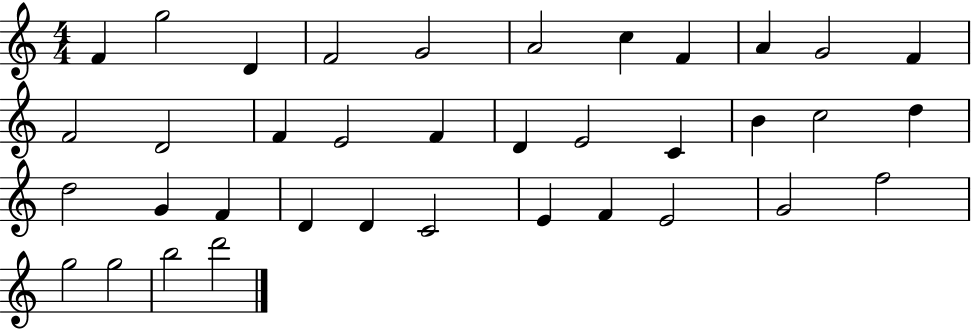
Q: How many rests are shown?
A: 0